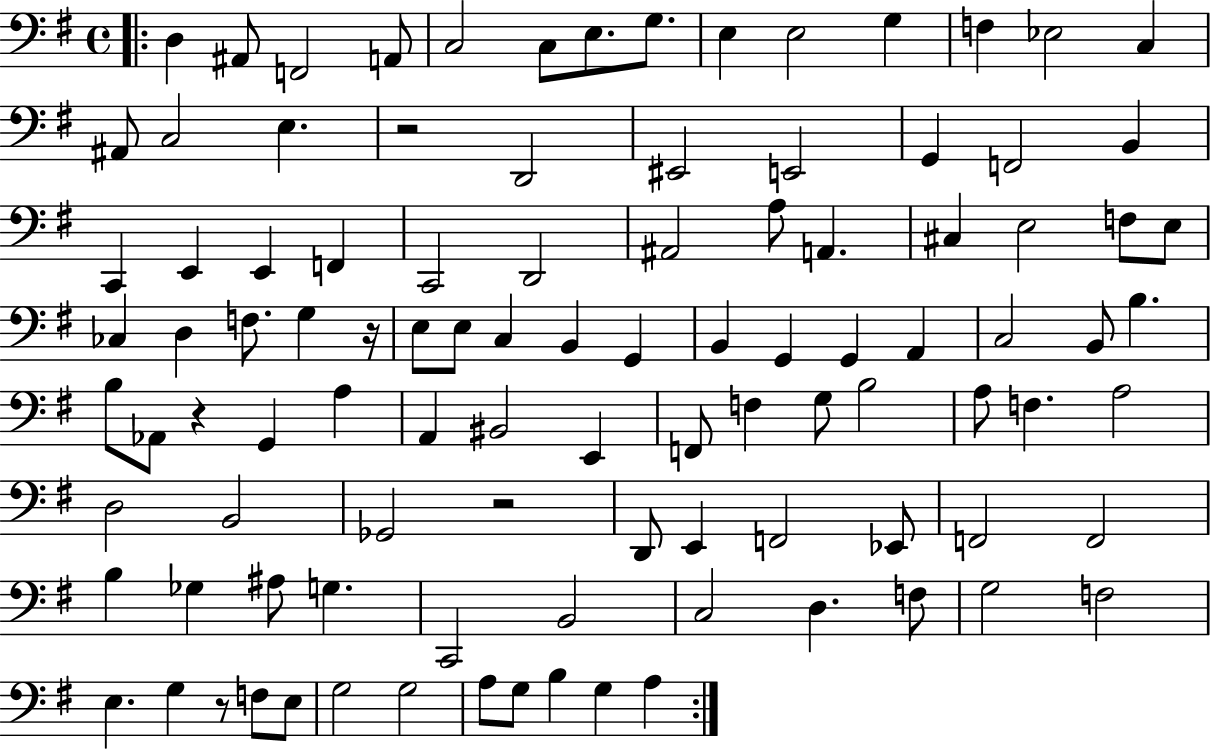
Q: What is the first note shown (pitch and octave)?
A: D3